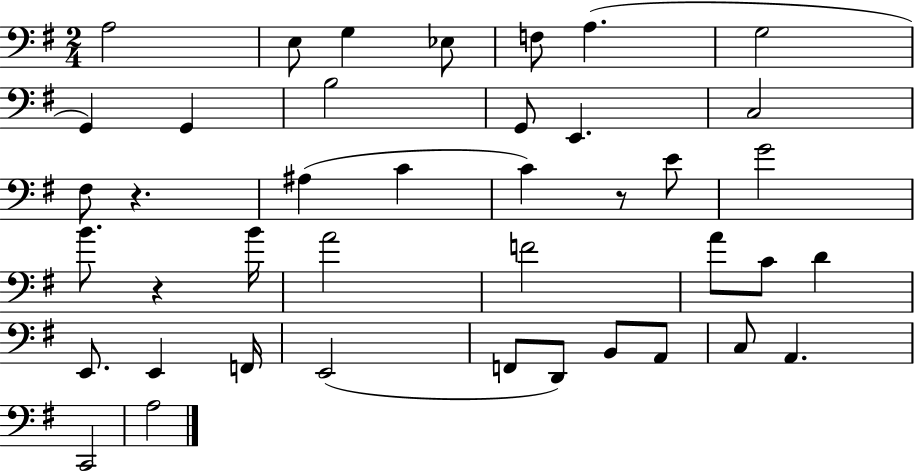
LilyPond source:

{
  \clef bass
  \numericTimeSignature
  \time 2/4
  \key g \major
  a2 | e8 g4 ees8 | f8 a4.( | g2 | \break g,4) g,4 | b2 | g,8 e,4. | c2 | \break fis8 r4. | ais4( c'4 | c'4) r8 e'8 | g'2 | \break b'8. r4 b'16 | a'2 | f'2 | a'8 c'8 d'4 | \break e,8. e,4 f,16 | e,2( | f,8 d,8) b,8 a,8 | c8 a,4. | \break c,2 | a2 | \bar "|."
}